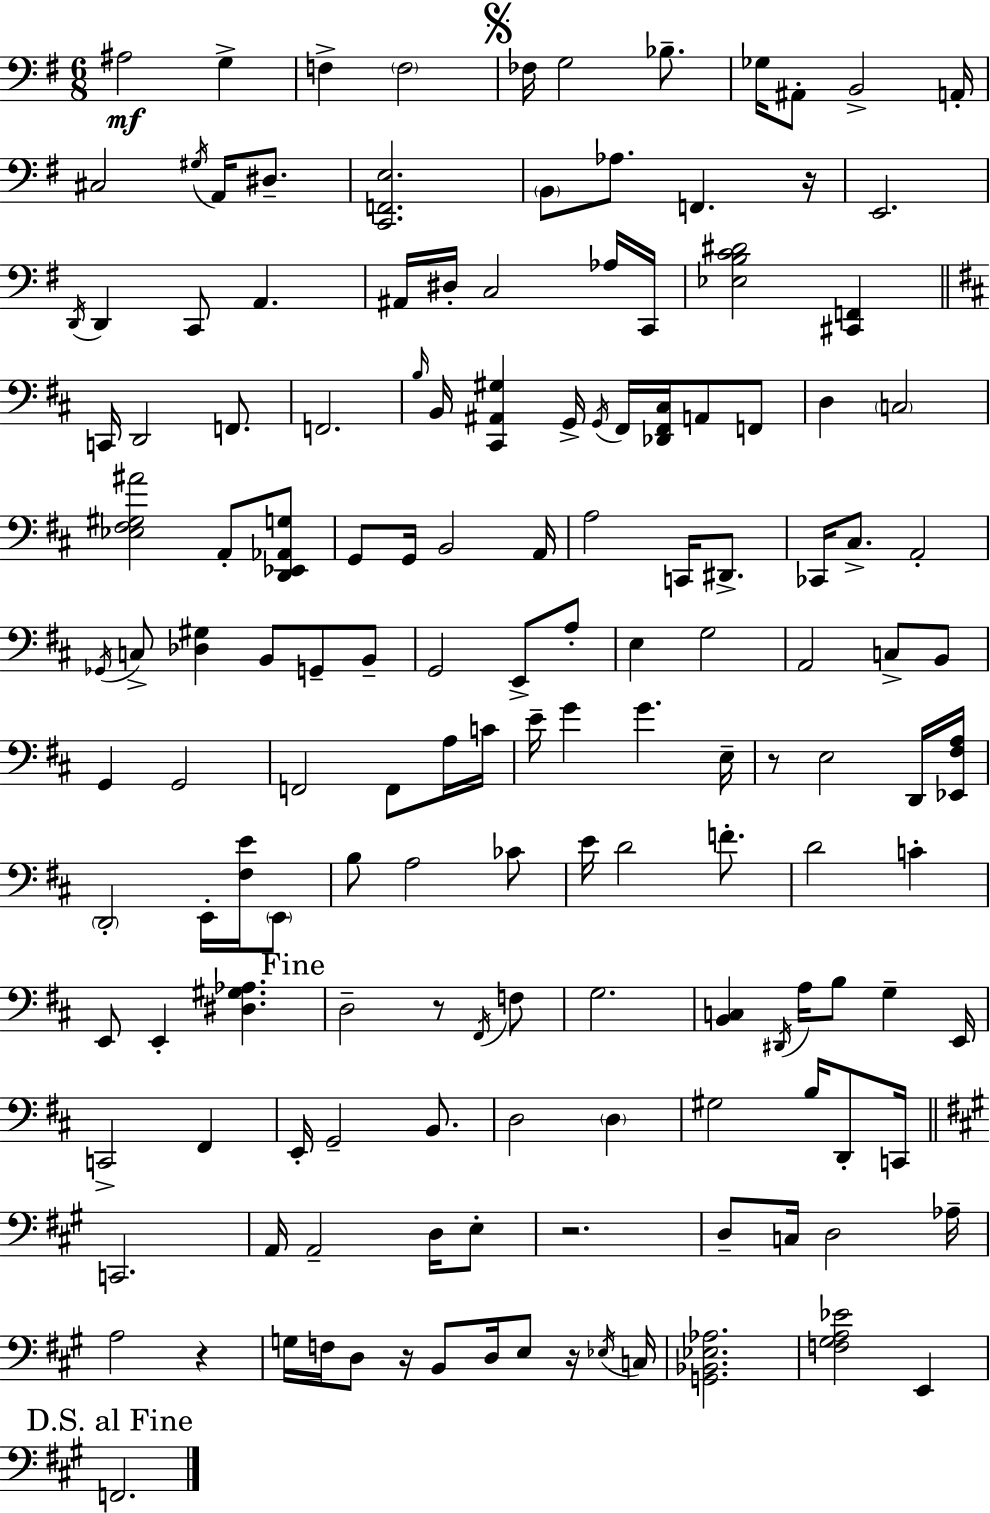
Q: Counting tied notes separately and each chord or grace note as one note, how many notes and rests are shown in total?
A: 151